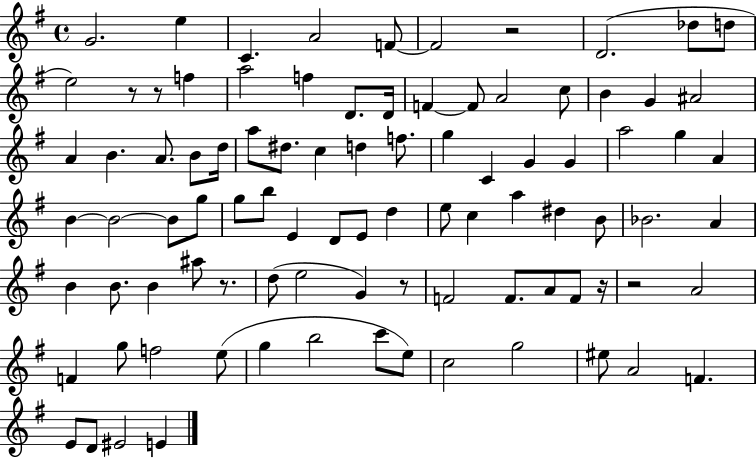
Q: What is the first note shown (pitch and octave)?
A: G4